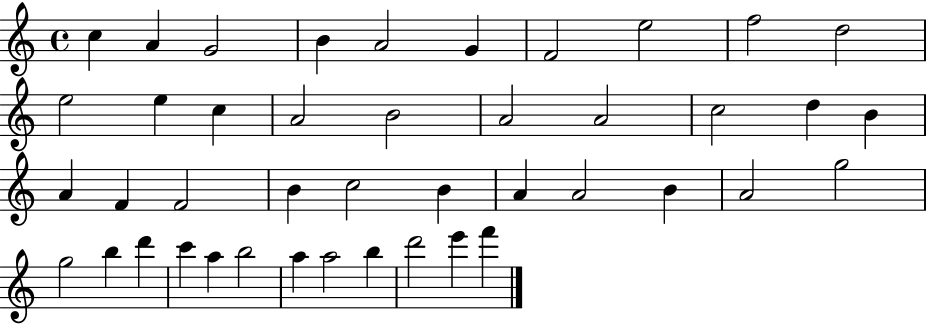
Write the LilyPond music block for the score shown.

{
  \clef treble
  \time 4/4
  \defaultTimeSignature
  \key c \major
  c''4 a'4 g'2 | b'4 a'2 g'4 | f'2 e''2 | f''2 d''2 | \break e''2 e''4 c''4 | a'2 b'2 | a'2 a'2 | c''2 d''4 b'4 | \break a'4 f'4 f'2 | b'4 c''2 b'4 | a'4 a'2 b'4 | a'2 g''2 | \break g''2 b''4 d'''4 | c'''4 a''4 b''2 | a''4 a''2 b''4 | d'''2 e'''4 f'''4 | \break \bar "|."
}